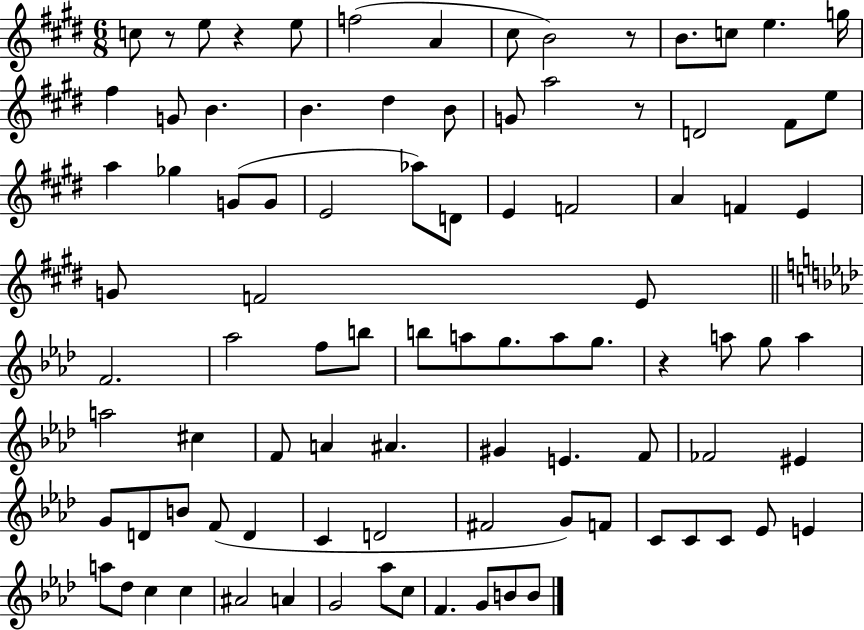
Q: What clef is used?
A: treble